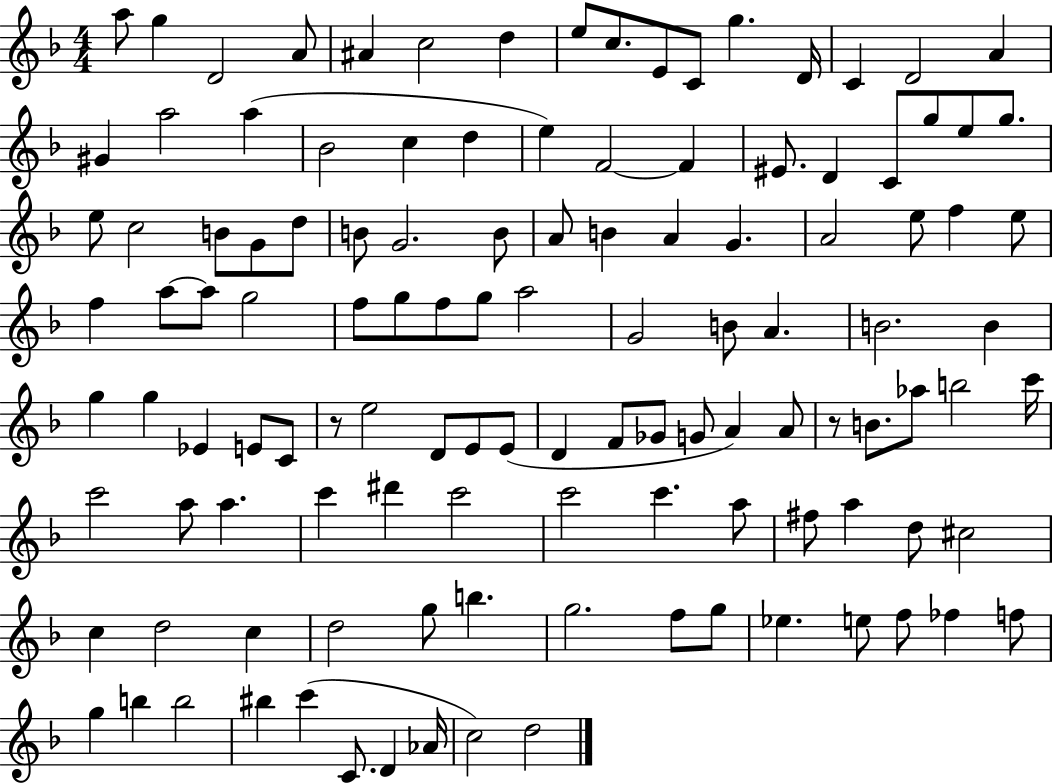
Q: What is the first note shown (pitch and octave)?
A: A5